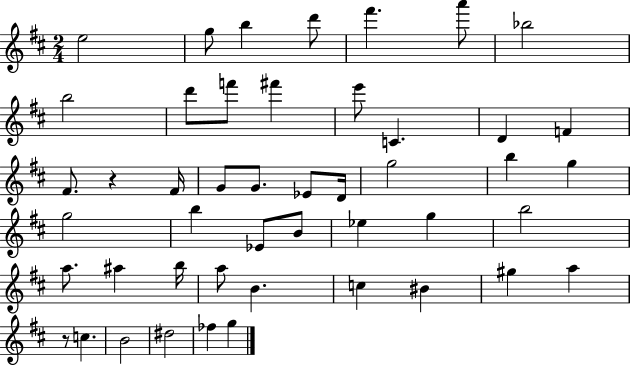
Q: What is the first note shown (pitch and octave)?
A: E5